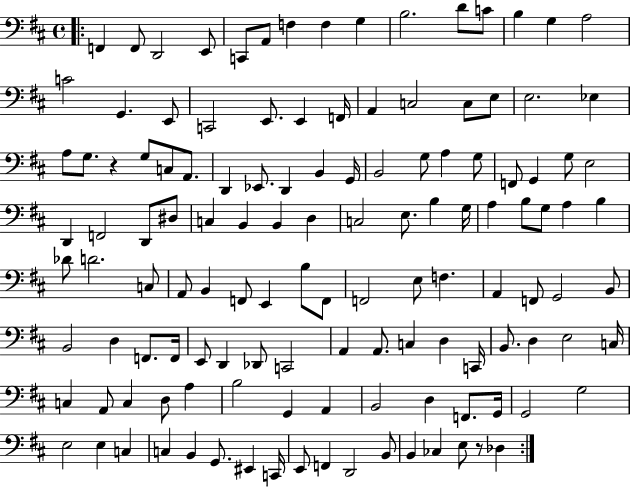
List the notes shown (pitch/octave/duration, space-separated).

F2/q F2/e D2/h E2/e C2/e A2/e F3/q F3/q G3/q B3/h. D4/e C4/e B3/q G3/q A3/h C4/h G2/q. E2/e C2/h E2/e. E2/q F2/s A2/q C3/h C3/e E3/e E3/h. Eb3/q A3/e G3/e. R/q G3/e C3/e A2/e. D2/q Eb2/e. D2/q B2/q G2/s B2/h G3/e A3/q G3/e F2/e G2/q G3/e E3/h D2/q F2/h D2/e D#3/e C3/q B2/q B2/q D3/q C3/h E3/e. B3/q G3/s A3/q B3/e G3/e A3/q B3/q Db4/e D4/h. C3/e A2/e B2/q F2/e E2/q B3/e F2/e F2/h E3/e F3/q. A2/q F2/e G2/h B2/e B2/h D3/q F2/e. F2/s E2/e D2/q Db2/e C2/h A2/q A2/e. C3/q D3/q C2/s B2/e. D3/q E3/h C3/s C3/q A2/e C3/q D3/e A3/q B3/h G2/q A2/q B2/h D3/q F2/e. G2/s G2/h G3/h E3/h E3/q C3/q C3/q B2/q G2/e. E#2/q C2/s E2/e F2/q D2/h B2/e B2/q Cb3/q E3/e R/e Db3/q